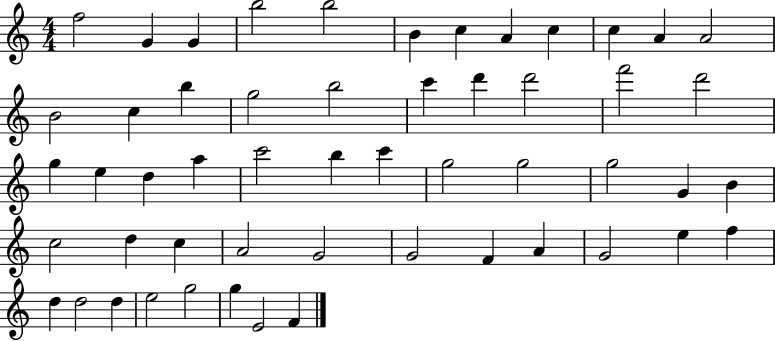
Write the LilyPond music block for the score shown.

{
  \clef treble
  \numericTimeSignature
  \time 4/4
  \key c \major
  f''2 g'4 g'4 | b''2 b''2 | b'4 c''4 a'4 c''4 | c''4 a'4 a'2 | \break b'2 c''4 b''4 | g''2 b''2 | c'''4 d'''4 d'''2 | f'''2 d'''2 | \break g''4 e''4 d''4 a''4 | c'''2 b''4 c'''4 | g''2 g''2 | g''2 g'4 b'4 | \break c''2 d''4 c''4 | a'2 g'2 | g'2 f'4 a'4 | g'2 e''4 f''4 | \break d''4 d''2 d''4 | e''2 g''2 | g''4 e'2 f'4 | \bar "|."
}